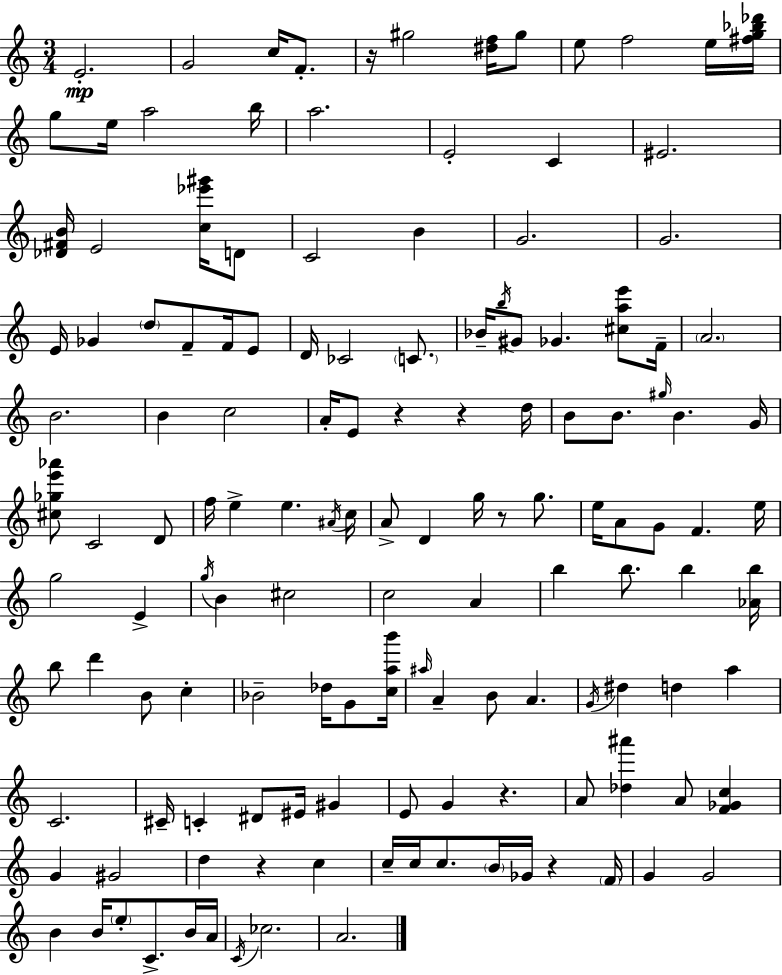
E4/h. G4/h C5/s F4/e. R/s G#5/h [D#5,F5]/s G#5/e E5/e F5/h E5/s [F#5,G5,Bb5,Db6]/s G5/e E5/s A5/h B5/s A5/h. E4/h C4/q E#4/h. [Db4,F#4,B4]/s E4/h [C5,Eb6,G#6]/s D4/e C4/h B4/q G4/h. G4/h. E4/s Gb4/q D5/e F4/e F4/s E4/e D4/s Cb4/h C4/e. Bb4/s {B5/s} G#4/e Gb4/q. [C#5,A5,E6]/e F4/s A4/h. B4/h. B4/q C5/h A4/s E4/e R/q R/q D5/s B4/e B4/e. {G#5/s} B4/q. G4/s [C#5,Gb5,E6,Ab6]/e C4/h D4/e F5/s E5/q E5/q. {A#4/s} C5/s A4/e D4/q G5/s R/e G5/e. E5/s A4/e G4/e F4/q. E5/s G5/h E4/q {G5/s} B4/q C#5/h C5/h A4/q B5/q B5/e. B5/q [Ab4,B5]/s B5/e D6/q B4/e C5/q Bb4/h Db5/s G4/e [C5,A5,B6]/s {A#5/s} A4/q B4/e A4/q. {G4/s} D#5/q D5/q A5/q C4/h. C#4/s C4/q D#4/e E#4/s G#4/q E4/e G4/q R/q. A4/e [Db5,A#6]/q A4/e [F4,Gb4,C5]/q G4/q G#4/h D5/q R/q C5/q C5/s C5/s C5/e. B4/s Gb4/s R/q F4/s G4/q G4/h B4/q B4/s E5/e C4/e. B4/s A4/s {C4/s} Cb5/h. A4/h.